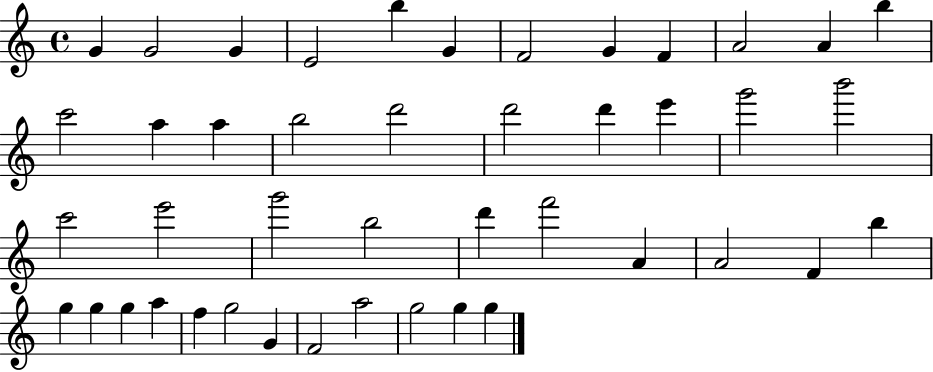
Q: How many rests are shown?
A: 0